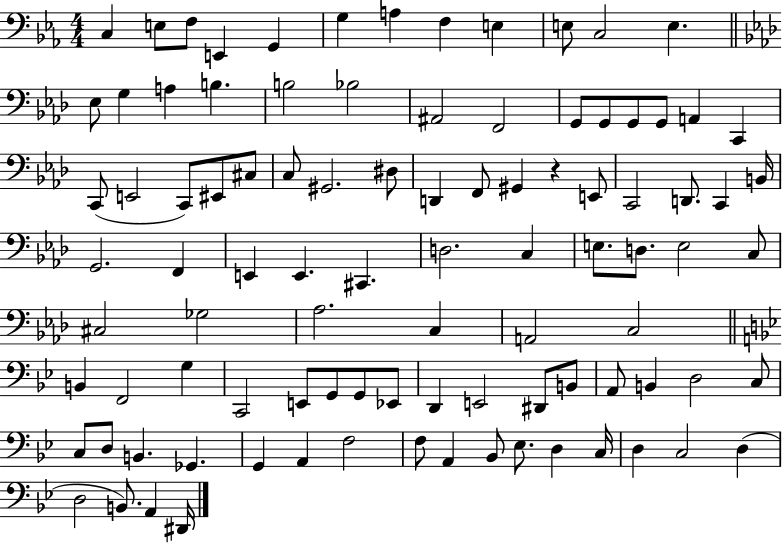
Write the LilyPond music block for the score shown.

{
  \clef bass
  \numericTimeSignature
  \time 4/4
  \key ees \major
  c4 e8 f8 e,4 g,4 | g4 a4 f4 e4 | e8 c2 e4. | \bar "||" \break \key f \minor ees8 g4 a4 b4. | b2 bes2 | ais,2 f,2 | g,8 g,8 g,8 g,8 a,4 c,4 | \break c,8( e,2 c,8) eis,8 cis8 | c8 gis,2. dis8 | d,4 f,8 gis,4 r4 e,8 | c,2 d,8. c,4 b,16 | \break g,2. f,4 | e,4 e,4. cis,4. | d2. c4 | e8. d8. e2 c8 | \break cis2 ges2 | aes2. c4 | a,2 c2 | \bar "||" \break \key bes \major b,4 f,2 g4 | c,2 e,8 g,8 g,8 ees,8 | d,4 e,2 dis,8 b,8 | a,8 b,4 d2 c8 | \break c8 d8 b,4. ges,4. | g,4 a,4 f2 | f8 a,4 bes,8 ees8. d4 c16 | d4 c2 d4( | \break d2 b,8.) a,4 dis,16 | \bar "|."
}